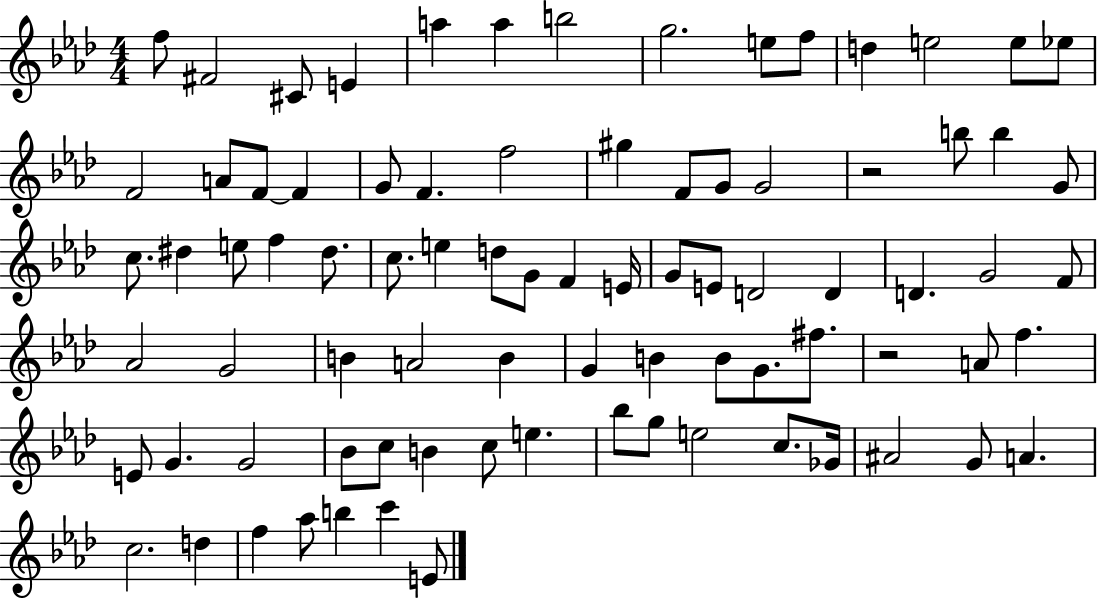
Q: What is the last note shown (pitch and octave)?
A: E4